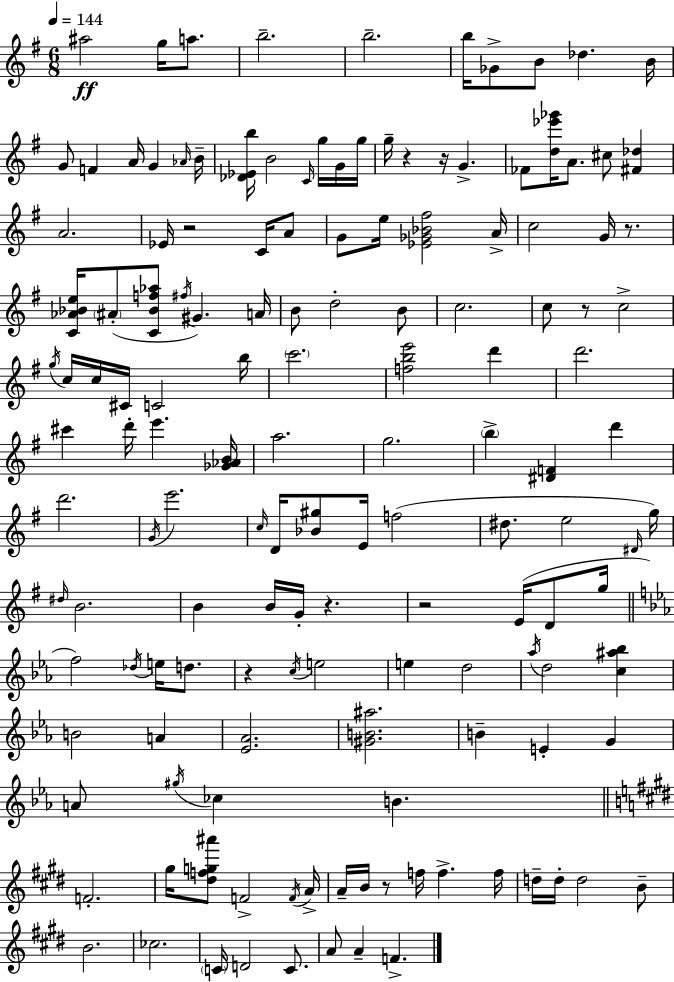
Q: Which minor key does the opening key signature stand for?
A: E minor